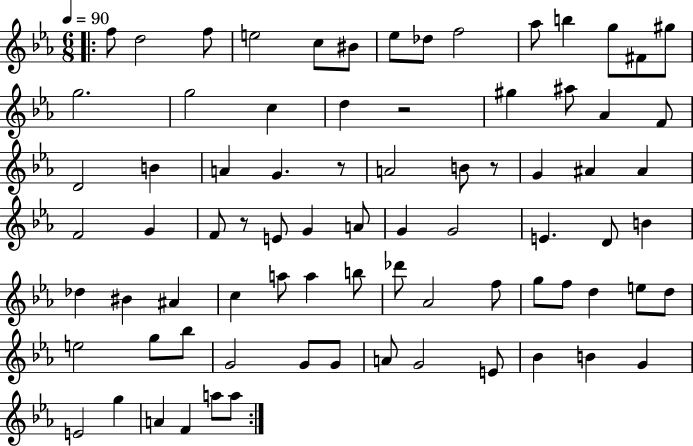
{
  \clef treble
  \numericTimeSignature
  \time 6/8
  \key ees \major
  \tempo 4 = 90
  \repeat volta 2 { \bar ".|:" f''8 d''2 f''8 | e''2 c''8 bis'8 | ees''8 des''8 f''2 | aes''8 b''4 g''8 fis'8 gis''8 | \break g''2. | g''2 c''4 | d''4 r2 | gis''4 ais''8 aes'4 f'8 | \break d'2 b'4 | a'4 g'4. r8 | a'2 b'8 r8 | g'4 ais'4 ais'4 | \break f'2 g'4 | f'8 r8 e'8 g'4 a'8 | g'4 g'2 | e'4. d'8 b'4 | \break des''4 bis'4 ais'4 | c''4 a''8 a''4 b''8 | des'''8 aes'2 f''8 | g''8 f''8 d''4 e''8 d''8 | \break e''2 g''8 bes''8 | g'2 g'8 g'8 | a'8 g'2 e'8 | bes'4 b'4 g'4 | \break e'2 g''4 | a'4 f'4 a''8 a''8 | }
}